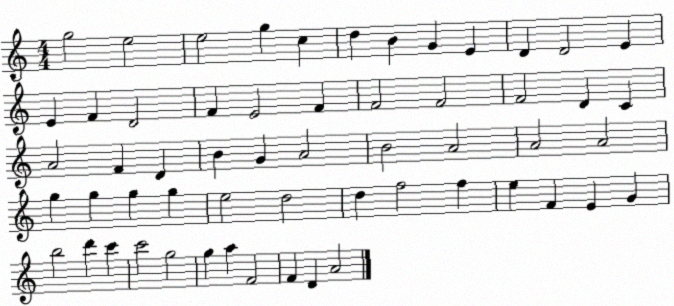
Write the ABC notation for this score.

X:1
T:
M:4/4
L:1/8
K:C
g4 e4 | e4 g2 c2 | d2 B2 G2 E2 | D2 D4 E2 |
E2 F2 D4 | F2 E4 F2 | F4 F4 | F4 D2 C2 |
A4 F2 D2 | B2 G2 A4 | B4 A4 | A4 A4 |
g2 g2 g2 g2 | e4 d4 | d2 f4 f2 | e2 F2 E2 G2 |
b4 d'2 c'2 | c'4 g4 | g2 a2 F4 | F2 D2 A4 |]